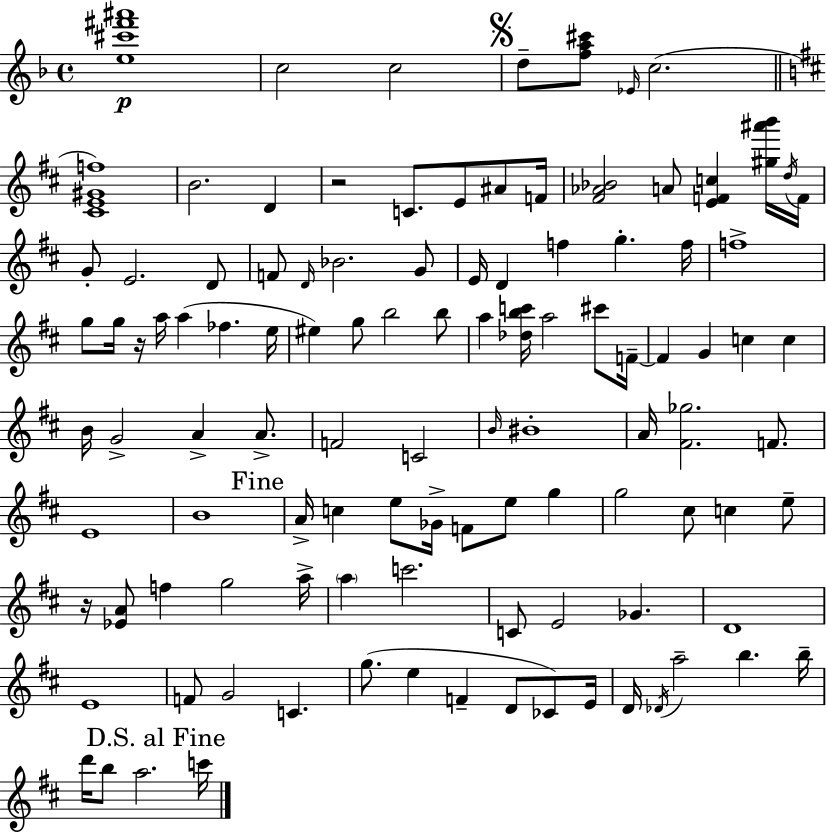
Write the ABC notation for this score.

X:1
T:
M:C
L:1/8
K:Dm
!p![e^c'^f'^a']8 | c4 c4 !segno!| !tenuto!d [fa^c'] {_E/2} (=c6 ||
K:D
[CE^G=f]8) | B6 D2 | z4 =C3/2 E ^A =F/2 | [F_A_B]4 =A [E=F=c]2 [^g^a'=b']/2 {/d/2} =F/2 |
.G E6 D | =F {D/2} _B6 G | E/2 D2 =f2 .g3 =f/2 | !accent!=f8 |
g g/2 z/2 a/2 (a2 _f3 e/2 | ^e2) g b4 b | a2 [_db=c']/2 a4 ^c' !tenuto!=F/2- | =F2 G2 =c2 =c2 |
B/2 !accent!G4 !accent!A2 !accent!A3/2 | =F4 =C4 | {B/2} .^B8 | A/2 [F_g]6 =F3/2 |
E8 | B8 "^Fine"| !accent!A/2 =c2 e !accent!_G/2 =F e =g2 | g4 c =c2 !tenuto!e |
z/2 [_EA] =f2 g4 !accent!a/2 | a2 =c'6 | =C E4 _G3 | D8 |
E8 | =F G4 =C3 | (g3/2 e2 !tenuto!=F2 D _C) E/2 | D/2 {/_D/2} !tenuto!a4 b3 !tenuto!b/2 |
d'/2 b a6 =c'/2 "^D.S. al Fine"|]